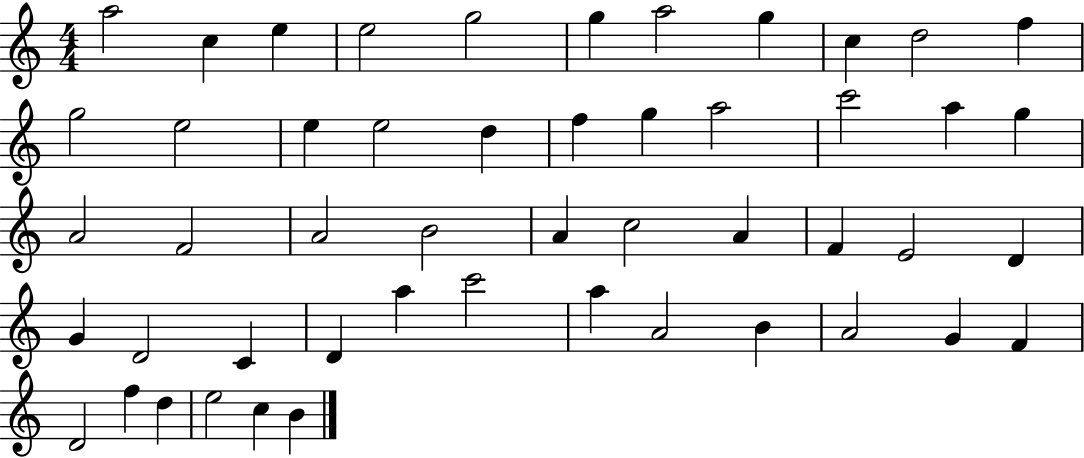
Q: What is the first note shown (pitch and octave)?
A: A5